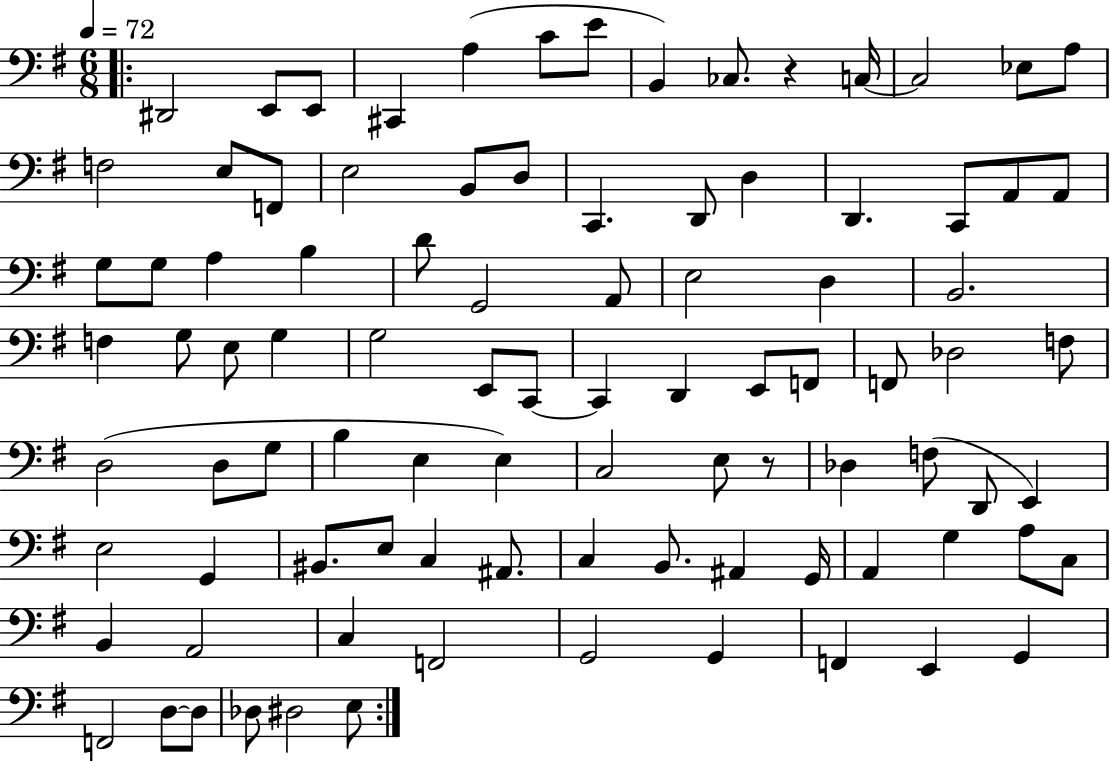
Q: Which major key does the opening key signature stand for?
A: G major